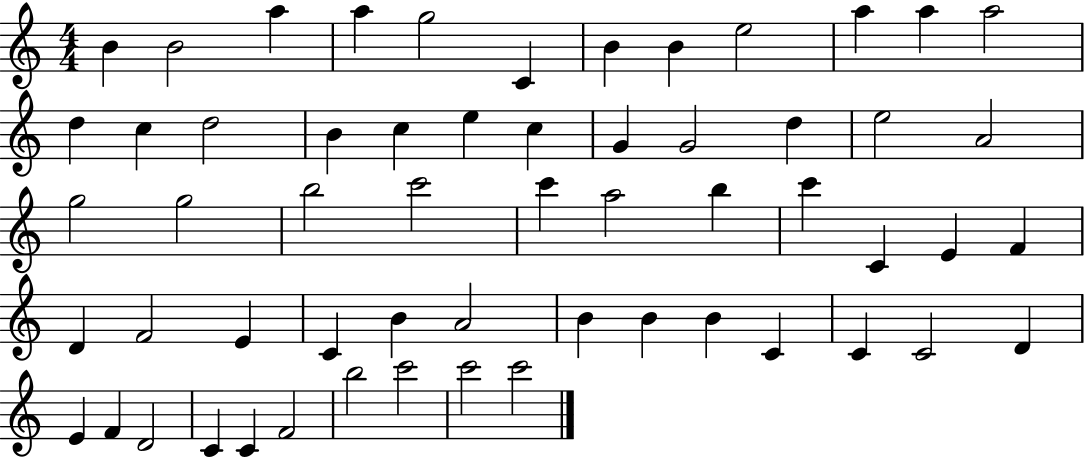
B4/q B4/h A5/q A5/q G5/h C4/q B4/q B4/q E5/h A5/q A5/q A5/h D5/q C5/q D5/h B4/q C5/q E5/q C5/q G4/q G4/h D5/q E5/h A4/h G5/h G5/h B5/h C6/h C6/q A5/h B5/q C6/q C4/q E4/q F4/q D4/q F4/h E4/q C4/q B4/q A4/h B4/q B4/q B4/q C4/q C4/q C4/h D4/q E4/q F4/q D4/h C4/q C4/q F4/h B5/h C6/h C6/h C6/h